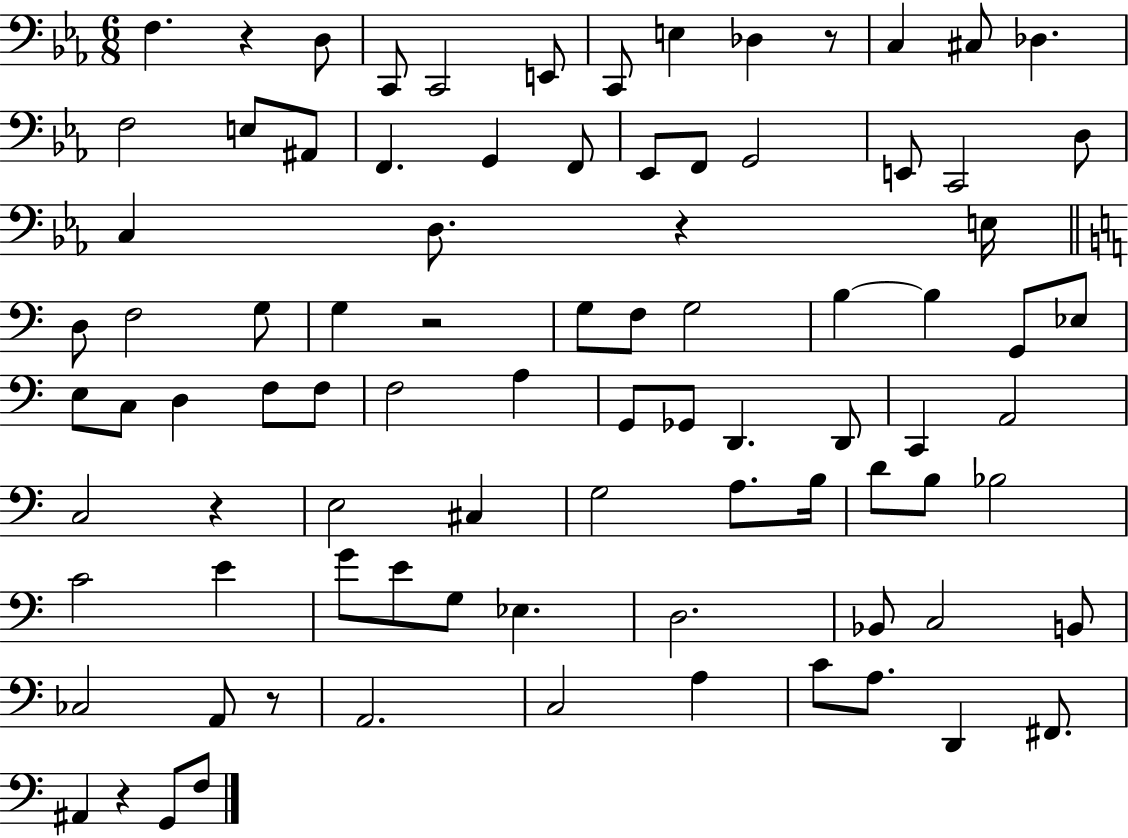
{
  \clef bass
  \numericTimeSignature
  \time 6/8
  \key ees \major
  f4. r4 d8 | c,8 c,2 e,8 | c,8 e4 des4 r8 | c4 cis8 des4. | \break f2 e8 ais,8 | f,4. g,4 f,8 | ees,8 f,8 g,2 | e,8 c,2 d8 | \break c4 d8. r4 e16 | \bar "||" \break \key a \minor d8 f2 g8 | g4 r2 | g8 f8 g2 | b4~ b4 g,8 ees8 | \break e8 c8 d4 f8 f8 | f2 a4 | g,8 ges,8 d,4. d,8 | c,4 a,2 | \break c2 r4 | e2 cis4 | g2 a8. b16 | d'8 b8 bes2 | \break c'2 e'4 | g'8 e'8 g8 ees4. | d2. | bes,8 c2 b,8 | \break ces2 a,8 r8 | a,2. | c2 a4 | c'8 a8. d,4 fis,8. | \break ais,4 r4 g,8 f8 | \bar "|."
}